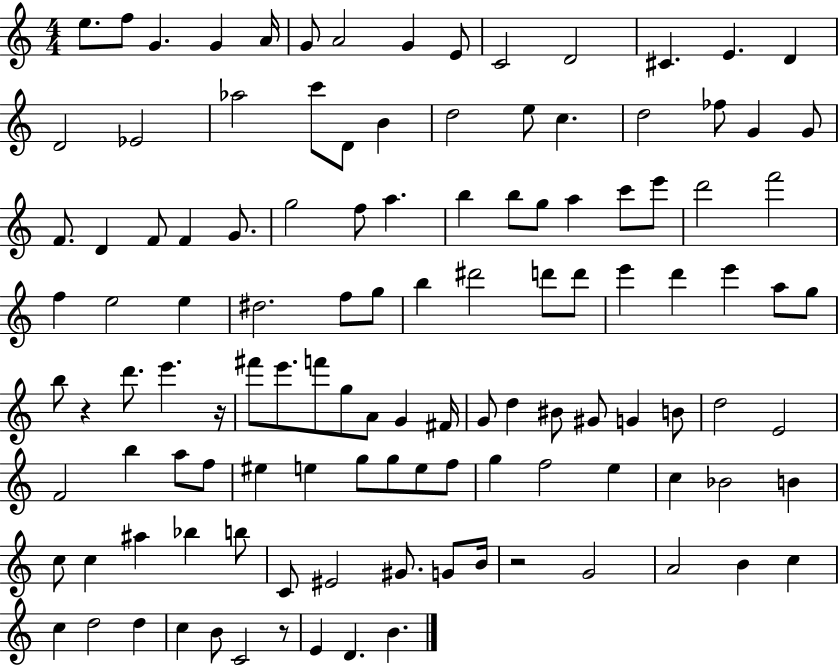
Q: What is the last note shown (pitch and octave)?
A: B4